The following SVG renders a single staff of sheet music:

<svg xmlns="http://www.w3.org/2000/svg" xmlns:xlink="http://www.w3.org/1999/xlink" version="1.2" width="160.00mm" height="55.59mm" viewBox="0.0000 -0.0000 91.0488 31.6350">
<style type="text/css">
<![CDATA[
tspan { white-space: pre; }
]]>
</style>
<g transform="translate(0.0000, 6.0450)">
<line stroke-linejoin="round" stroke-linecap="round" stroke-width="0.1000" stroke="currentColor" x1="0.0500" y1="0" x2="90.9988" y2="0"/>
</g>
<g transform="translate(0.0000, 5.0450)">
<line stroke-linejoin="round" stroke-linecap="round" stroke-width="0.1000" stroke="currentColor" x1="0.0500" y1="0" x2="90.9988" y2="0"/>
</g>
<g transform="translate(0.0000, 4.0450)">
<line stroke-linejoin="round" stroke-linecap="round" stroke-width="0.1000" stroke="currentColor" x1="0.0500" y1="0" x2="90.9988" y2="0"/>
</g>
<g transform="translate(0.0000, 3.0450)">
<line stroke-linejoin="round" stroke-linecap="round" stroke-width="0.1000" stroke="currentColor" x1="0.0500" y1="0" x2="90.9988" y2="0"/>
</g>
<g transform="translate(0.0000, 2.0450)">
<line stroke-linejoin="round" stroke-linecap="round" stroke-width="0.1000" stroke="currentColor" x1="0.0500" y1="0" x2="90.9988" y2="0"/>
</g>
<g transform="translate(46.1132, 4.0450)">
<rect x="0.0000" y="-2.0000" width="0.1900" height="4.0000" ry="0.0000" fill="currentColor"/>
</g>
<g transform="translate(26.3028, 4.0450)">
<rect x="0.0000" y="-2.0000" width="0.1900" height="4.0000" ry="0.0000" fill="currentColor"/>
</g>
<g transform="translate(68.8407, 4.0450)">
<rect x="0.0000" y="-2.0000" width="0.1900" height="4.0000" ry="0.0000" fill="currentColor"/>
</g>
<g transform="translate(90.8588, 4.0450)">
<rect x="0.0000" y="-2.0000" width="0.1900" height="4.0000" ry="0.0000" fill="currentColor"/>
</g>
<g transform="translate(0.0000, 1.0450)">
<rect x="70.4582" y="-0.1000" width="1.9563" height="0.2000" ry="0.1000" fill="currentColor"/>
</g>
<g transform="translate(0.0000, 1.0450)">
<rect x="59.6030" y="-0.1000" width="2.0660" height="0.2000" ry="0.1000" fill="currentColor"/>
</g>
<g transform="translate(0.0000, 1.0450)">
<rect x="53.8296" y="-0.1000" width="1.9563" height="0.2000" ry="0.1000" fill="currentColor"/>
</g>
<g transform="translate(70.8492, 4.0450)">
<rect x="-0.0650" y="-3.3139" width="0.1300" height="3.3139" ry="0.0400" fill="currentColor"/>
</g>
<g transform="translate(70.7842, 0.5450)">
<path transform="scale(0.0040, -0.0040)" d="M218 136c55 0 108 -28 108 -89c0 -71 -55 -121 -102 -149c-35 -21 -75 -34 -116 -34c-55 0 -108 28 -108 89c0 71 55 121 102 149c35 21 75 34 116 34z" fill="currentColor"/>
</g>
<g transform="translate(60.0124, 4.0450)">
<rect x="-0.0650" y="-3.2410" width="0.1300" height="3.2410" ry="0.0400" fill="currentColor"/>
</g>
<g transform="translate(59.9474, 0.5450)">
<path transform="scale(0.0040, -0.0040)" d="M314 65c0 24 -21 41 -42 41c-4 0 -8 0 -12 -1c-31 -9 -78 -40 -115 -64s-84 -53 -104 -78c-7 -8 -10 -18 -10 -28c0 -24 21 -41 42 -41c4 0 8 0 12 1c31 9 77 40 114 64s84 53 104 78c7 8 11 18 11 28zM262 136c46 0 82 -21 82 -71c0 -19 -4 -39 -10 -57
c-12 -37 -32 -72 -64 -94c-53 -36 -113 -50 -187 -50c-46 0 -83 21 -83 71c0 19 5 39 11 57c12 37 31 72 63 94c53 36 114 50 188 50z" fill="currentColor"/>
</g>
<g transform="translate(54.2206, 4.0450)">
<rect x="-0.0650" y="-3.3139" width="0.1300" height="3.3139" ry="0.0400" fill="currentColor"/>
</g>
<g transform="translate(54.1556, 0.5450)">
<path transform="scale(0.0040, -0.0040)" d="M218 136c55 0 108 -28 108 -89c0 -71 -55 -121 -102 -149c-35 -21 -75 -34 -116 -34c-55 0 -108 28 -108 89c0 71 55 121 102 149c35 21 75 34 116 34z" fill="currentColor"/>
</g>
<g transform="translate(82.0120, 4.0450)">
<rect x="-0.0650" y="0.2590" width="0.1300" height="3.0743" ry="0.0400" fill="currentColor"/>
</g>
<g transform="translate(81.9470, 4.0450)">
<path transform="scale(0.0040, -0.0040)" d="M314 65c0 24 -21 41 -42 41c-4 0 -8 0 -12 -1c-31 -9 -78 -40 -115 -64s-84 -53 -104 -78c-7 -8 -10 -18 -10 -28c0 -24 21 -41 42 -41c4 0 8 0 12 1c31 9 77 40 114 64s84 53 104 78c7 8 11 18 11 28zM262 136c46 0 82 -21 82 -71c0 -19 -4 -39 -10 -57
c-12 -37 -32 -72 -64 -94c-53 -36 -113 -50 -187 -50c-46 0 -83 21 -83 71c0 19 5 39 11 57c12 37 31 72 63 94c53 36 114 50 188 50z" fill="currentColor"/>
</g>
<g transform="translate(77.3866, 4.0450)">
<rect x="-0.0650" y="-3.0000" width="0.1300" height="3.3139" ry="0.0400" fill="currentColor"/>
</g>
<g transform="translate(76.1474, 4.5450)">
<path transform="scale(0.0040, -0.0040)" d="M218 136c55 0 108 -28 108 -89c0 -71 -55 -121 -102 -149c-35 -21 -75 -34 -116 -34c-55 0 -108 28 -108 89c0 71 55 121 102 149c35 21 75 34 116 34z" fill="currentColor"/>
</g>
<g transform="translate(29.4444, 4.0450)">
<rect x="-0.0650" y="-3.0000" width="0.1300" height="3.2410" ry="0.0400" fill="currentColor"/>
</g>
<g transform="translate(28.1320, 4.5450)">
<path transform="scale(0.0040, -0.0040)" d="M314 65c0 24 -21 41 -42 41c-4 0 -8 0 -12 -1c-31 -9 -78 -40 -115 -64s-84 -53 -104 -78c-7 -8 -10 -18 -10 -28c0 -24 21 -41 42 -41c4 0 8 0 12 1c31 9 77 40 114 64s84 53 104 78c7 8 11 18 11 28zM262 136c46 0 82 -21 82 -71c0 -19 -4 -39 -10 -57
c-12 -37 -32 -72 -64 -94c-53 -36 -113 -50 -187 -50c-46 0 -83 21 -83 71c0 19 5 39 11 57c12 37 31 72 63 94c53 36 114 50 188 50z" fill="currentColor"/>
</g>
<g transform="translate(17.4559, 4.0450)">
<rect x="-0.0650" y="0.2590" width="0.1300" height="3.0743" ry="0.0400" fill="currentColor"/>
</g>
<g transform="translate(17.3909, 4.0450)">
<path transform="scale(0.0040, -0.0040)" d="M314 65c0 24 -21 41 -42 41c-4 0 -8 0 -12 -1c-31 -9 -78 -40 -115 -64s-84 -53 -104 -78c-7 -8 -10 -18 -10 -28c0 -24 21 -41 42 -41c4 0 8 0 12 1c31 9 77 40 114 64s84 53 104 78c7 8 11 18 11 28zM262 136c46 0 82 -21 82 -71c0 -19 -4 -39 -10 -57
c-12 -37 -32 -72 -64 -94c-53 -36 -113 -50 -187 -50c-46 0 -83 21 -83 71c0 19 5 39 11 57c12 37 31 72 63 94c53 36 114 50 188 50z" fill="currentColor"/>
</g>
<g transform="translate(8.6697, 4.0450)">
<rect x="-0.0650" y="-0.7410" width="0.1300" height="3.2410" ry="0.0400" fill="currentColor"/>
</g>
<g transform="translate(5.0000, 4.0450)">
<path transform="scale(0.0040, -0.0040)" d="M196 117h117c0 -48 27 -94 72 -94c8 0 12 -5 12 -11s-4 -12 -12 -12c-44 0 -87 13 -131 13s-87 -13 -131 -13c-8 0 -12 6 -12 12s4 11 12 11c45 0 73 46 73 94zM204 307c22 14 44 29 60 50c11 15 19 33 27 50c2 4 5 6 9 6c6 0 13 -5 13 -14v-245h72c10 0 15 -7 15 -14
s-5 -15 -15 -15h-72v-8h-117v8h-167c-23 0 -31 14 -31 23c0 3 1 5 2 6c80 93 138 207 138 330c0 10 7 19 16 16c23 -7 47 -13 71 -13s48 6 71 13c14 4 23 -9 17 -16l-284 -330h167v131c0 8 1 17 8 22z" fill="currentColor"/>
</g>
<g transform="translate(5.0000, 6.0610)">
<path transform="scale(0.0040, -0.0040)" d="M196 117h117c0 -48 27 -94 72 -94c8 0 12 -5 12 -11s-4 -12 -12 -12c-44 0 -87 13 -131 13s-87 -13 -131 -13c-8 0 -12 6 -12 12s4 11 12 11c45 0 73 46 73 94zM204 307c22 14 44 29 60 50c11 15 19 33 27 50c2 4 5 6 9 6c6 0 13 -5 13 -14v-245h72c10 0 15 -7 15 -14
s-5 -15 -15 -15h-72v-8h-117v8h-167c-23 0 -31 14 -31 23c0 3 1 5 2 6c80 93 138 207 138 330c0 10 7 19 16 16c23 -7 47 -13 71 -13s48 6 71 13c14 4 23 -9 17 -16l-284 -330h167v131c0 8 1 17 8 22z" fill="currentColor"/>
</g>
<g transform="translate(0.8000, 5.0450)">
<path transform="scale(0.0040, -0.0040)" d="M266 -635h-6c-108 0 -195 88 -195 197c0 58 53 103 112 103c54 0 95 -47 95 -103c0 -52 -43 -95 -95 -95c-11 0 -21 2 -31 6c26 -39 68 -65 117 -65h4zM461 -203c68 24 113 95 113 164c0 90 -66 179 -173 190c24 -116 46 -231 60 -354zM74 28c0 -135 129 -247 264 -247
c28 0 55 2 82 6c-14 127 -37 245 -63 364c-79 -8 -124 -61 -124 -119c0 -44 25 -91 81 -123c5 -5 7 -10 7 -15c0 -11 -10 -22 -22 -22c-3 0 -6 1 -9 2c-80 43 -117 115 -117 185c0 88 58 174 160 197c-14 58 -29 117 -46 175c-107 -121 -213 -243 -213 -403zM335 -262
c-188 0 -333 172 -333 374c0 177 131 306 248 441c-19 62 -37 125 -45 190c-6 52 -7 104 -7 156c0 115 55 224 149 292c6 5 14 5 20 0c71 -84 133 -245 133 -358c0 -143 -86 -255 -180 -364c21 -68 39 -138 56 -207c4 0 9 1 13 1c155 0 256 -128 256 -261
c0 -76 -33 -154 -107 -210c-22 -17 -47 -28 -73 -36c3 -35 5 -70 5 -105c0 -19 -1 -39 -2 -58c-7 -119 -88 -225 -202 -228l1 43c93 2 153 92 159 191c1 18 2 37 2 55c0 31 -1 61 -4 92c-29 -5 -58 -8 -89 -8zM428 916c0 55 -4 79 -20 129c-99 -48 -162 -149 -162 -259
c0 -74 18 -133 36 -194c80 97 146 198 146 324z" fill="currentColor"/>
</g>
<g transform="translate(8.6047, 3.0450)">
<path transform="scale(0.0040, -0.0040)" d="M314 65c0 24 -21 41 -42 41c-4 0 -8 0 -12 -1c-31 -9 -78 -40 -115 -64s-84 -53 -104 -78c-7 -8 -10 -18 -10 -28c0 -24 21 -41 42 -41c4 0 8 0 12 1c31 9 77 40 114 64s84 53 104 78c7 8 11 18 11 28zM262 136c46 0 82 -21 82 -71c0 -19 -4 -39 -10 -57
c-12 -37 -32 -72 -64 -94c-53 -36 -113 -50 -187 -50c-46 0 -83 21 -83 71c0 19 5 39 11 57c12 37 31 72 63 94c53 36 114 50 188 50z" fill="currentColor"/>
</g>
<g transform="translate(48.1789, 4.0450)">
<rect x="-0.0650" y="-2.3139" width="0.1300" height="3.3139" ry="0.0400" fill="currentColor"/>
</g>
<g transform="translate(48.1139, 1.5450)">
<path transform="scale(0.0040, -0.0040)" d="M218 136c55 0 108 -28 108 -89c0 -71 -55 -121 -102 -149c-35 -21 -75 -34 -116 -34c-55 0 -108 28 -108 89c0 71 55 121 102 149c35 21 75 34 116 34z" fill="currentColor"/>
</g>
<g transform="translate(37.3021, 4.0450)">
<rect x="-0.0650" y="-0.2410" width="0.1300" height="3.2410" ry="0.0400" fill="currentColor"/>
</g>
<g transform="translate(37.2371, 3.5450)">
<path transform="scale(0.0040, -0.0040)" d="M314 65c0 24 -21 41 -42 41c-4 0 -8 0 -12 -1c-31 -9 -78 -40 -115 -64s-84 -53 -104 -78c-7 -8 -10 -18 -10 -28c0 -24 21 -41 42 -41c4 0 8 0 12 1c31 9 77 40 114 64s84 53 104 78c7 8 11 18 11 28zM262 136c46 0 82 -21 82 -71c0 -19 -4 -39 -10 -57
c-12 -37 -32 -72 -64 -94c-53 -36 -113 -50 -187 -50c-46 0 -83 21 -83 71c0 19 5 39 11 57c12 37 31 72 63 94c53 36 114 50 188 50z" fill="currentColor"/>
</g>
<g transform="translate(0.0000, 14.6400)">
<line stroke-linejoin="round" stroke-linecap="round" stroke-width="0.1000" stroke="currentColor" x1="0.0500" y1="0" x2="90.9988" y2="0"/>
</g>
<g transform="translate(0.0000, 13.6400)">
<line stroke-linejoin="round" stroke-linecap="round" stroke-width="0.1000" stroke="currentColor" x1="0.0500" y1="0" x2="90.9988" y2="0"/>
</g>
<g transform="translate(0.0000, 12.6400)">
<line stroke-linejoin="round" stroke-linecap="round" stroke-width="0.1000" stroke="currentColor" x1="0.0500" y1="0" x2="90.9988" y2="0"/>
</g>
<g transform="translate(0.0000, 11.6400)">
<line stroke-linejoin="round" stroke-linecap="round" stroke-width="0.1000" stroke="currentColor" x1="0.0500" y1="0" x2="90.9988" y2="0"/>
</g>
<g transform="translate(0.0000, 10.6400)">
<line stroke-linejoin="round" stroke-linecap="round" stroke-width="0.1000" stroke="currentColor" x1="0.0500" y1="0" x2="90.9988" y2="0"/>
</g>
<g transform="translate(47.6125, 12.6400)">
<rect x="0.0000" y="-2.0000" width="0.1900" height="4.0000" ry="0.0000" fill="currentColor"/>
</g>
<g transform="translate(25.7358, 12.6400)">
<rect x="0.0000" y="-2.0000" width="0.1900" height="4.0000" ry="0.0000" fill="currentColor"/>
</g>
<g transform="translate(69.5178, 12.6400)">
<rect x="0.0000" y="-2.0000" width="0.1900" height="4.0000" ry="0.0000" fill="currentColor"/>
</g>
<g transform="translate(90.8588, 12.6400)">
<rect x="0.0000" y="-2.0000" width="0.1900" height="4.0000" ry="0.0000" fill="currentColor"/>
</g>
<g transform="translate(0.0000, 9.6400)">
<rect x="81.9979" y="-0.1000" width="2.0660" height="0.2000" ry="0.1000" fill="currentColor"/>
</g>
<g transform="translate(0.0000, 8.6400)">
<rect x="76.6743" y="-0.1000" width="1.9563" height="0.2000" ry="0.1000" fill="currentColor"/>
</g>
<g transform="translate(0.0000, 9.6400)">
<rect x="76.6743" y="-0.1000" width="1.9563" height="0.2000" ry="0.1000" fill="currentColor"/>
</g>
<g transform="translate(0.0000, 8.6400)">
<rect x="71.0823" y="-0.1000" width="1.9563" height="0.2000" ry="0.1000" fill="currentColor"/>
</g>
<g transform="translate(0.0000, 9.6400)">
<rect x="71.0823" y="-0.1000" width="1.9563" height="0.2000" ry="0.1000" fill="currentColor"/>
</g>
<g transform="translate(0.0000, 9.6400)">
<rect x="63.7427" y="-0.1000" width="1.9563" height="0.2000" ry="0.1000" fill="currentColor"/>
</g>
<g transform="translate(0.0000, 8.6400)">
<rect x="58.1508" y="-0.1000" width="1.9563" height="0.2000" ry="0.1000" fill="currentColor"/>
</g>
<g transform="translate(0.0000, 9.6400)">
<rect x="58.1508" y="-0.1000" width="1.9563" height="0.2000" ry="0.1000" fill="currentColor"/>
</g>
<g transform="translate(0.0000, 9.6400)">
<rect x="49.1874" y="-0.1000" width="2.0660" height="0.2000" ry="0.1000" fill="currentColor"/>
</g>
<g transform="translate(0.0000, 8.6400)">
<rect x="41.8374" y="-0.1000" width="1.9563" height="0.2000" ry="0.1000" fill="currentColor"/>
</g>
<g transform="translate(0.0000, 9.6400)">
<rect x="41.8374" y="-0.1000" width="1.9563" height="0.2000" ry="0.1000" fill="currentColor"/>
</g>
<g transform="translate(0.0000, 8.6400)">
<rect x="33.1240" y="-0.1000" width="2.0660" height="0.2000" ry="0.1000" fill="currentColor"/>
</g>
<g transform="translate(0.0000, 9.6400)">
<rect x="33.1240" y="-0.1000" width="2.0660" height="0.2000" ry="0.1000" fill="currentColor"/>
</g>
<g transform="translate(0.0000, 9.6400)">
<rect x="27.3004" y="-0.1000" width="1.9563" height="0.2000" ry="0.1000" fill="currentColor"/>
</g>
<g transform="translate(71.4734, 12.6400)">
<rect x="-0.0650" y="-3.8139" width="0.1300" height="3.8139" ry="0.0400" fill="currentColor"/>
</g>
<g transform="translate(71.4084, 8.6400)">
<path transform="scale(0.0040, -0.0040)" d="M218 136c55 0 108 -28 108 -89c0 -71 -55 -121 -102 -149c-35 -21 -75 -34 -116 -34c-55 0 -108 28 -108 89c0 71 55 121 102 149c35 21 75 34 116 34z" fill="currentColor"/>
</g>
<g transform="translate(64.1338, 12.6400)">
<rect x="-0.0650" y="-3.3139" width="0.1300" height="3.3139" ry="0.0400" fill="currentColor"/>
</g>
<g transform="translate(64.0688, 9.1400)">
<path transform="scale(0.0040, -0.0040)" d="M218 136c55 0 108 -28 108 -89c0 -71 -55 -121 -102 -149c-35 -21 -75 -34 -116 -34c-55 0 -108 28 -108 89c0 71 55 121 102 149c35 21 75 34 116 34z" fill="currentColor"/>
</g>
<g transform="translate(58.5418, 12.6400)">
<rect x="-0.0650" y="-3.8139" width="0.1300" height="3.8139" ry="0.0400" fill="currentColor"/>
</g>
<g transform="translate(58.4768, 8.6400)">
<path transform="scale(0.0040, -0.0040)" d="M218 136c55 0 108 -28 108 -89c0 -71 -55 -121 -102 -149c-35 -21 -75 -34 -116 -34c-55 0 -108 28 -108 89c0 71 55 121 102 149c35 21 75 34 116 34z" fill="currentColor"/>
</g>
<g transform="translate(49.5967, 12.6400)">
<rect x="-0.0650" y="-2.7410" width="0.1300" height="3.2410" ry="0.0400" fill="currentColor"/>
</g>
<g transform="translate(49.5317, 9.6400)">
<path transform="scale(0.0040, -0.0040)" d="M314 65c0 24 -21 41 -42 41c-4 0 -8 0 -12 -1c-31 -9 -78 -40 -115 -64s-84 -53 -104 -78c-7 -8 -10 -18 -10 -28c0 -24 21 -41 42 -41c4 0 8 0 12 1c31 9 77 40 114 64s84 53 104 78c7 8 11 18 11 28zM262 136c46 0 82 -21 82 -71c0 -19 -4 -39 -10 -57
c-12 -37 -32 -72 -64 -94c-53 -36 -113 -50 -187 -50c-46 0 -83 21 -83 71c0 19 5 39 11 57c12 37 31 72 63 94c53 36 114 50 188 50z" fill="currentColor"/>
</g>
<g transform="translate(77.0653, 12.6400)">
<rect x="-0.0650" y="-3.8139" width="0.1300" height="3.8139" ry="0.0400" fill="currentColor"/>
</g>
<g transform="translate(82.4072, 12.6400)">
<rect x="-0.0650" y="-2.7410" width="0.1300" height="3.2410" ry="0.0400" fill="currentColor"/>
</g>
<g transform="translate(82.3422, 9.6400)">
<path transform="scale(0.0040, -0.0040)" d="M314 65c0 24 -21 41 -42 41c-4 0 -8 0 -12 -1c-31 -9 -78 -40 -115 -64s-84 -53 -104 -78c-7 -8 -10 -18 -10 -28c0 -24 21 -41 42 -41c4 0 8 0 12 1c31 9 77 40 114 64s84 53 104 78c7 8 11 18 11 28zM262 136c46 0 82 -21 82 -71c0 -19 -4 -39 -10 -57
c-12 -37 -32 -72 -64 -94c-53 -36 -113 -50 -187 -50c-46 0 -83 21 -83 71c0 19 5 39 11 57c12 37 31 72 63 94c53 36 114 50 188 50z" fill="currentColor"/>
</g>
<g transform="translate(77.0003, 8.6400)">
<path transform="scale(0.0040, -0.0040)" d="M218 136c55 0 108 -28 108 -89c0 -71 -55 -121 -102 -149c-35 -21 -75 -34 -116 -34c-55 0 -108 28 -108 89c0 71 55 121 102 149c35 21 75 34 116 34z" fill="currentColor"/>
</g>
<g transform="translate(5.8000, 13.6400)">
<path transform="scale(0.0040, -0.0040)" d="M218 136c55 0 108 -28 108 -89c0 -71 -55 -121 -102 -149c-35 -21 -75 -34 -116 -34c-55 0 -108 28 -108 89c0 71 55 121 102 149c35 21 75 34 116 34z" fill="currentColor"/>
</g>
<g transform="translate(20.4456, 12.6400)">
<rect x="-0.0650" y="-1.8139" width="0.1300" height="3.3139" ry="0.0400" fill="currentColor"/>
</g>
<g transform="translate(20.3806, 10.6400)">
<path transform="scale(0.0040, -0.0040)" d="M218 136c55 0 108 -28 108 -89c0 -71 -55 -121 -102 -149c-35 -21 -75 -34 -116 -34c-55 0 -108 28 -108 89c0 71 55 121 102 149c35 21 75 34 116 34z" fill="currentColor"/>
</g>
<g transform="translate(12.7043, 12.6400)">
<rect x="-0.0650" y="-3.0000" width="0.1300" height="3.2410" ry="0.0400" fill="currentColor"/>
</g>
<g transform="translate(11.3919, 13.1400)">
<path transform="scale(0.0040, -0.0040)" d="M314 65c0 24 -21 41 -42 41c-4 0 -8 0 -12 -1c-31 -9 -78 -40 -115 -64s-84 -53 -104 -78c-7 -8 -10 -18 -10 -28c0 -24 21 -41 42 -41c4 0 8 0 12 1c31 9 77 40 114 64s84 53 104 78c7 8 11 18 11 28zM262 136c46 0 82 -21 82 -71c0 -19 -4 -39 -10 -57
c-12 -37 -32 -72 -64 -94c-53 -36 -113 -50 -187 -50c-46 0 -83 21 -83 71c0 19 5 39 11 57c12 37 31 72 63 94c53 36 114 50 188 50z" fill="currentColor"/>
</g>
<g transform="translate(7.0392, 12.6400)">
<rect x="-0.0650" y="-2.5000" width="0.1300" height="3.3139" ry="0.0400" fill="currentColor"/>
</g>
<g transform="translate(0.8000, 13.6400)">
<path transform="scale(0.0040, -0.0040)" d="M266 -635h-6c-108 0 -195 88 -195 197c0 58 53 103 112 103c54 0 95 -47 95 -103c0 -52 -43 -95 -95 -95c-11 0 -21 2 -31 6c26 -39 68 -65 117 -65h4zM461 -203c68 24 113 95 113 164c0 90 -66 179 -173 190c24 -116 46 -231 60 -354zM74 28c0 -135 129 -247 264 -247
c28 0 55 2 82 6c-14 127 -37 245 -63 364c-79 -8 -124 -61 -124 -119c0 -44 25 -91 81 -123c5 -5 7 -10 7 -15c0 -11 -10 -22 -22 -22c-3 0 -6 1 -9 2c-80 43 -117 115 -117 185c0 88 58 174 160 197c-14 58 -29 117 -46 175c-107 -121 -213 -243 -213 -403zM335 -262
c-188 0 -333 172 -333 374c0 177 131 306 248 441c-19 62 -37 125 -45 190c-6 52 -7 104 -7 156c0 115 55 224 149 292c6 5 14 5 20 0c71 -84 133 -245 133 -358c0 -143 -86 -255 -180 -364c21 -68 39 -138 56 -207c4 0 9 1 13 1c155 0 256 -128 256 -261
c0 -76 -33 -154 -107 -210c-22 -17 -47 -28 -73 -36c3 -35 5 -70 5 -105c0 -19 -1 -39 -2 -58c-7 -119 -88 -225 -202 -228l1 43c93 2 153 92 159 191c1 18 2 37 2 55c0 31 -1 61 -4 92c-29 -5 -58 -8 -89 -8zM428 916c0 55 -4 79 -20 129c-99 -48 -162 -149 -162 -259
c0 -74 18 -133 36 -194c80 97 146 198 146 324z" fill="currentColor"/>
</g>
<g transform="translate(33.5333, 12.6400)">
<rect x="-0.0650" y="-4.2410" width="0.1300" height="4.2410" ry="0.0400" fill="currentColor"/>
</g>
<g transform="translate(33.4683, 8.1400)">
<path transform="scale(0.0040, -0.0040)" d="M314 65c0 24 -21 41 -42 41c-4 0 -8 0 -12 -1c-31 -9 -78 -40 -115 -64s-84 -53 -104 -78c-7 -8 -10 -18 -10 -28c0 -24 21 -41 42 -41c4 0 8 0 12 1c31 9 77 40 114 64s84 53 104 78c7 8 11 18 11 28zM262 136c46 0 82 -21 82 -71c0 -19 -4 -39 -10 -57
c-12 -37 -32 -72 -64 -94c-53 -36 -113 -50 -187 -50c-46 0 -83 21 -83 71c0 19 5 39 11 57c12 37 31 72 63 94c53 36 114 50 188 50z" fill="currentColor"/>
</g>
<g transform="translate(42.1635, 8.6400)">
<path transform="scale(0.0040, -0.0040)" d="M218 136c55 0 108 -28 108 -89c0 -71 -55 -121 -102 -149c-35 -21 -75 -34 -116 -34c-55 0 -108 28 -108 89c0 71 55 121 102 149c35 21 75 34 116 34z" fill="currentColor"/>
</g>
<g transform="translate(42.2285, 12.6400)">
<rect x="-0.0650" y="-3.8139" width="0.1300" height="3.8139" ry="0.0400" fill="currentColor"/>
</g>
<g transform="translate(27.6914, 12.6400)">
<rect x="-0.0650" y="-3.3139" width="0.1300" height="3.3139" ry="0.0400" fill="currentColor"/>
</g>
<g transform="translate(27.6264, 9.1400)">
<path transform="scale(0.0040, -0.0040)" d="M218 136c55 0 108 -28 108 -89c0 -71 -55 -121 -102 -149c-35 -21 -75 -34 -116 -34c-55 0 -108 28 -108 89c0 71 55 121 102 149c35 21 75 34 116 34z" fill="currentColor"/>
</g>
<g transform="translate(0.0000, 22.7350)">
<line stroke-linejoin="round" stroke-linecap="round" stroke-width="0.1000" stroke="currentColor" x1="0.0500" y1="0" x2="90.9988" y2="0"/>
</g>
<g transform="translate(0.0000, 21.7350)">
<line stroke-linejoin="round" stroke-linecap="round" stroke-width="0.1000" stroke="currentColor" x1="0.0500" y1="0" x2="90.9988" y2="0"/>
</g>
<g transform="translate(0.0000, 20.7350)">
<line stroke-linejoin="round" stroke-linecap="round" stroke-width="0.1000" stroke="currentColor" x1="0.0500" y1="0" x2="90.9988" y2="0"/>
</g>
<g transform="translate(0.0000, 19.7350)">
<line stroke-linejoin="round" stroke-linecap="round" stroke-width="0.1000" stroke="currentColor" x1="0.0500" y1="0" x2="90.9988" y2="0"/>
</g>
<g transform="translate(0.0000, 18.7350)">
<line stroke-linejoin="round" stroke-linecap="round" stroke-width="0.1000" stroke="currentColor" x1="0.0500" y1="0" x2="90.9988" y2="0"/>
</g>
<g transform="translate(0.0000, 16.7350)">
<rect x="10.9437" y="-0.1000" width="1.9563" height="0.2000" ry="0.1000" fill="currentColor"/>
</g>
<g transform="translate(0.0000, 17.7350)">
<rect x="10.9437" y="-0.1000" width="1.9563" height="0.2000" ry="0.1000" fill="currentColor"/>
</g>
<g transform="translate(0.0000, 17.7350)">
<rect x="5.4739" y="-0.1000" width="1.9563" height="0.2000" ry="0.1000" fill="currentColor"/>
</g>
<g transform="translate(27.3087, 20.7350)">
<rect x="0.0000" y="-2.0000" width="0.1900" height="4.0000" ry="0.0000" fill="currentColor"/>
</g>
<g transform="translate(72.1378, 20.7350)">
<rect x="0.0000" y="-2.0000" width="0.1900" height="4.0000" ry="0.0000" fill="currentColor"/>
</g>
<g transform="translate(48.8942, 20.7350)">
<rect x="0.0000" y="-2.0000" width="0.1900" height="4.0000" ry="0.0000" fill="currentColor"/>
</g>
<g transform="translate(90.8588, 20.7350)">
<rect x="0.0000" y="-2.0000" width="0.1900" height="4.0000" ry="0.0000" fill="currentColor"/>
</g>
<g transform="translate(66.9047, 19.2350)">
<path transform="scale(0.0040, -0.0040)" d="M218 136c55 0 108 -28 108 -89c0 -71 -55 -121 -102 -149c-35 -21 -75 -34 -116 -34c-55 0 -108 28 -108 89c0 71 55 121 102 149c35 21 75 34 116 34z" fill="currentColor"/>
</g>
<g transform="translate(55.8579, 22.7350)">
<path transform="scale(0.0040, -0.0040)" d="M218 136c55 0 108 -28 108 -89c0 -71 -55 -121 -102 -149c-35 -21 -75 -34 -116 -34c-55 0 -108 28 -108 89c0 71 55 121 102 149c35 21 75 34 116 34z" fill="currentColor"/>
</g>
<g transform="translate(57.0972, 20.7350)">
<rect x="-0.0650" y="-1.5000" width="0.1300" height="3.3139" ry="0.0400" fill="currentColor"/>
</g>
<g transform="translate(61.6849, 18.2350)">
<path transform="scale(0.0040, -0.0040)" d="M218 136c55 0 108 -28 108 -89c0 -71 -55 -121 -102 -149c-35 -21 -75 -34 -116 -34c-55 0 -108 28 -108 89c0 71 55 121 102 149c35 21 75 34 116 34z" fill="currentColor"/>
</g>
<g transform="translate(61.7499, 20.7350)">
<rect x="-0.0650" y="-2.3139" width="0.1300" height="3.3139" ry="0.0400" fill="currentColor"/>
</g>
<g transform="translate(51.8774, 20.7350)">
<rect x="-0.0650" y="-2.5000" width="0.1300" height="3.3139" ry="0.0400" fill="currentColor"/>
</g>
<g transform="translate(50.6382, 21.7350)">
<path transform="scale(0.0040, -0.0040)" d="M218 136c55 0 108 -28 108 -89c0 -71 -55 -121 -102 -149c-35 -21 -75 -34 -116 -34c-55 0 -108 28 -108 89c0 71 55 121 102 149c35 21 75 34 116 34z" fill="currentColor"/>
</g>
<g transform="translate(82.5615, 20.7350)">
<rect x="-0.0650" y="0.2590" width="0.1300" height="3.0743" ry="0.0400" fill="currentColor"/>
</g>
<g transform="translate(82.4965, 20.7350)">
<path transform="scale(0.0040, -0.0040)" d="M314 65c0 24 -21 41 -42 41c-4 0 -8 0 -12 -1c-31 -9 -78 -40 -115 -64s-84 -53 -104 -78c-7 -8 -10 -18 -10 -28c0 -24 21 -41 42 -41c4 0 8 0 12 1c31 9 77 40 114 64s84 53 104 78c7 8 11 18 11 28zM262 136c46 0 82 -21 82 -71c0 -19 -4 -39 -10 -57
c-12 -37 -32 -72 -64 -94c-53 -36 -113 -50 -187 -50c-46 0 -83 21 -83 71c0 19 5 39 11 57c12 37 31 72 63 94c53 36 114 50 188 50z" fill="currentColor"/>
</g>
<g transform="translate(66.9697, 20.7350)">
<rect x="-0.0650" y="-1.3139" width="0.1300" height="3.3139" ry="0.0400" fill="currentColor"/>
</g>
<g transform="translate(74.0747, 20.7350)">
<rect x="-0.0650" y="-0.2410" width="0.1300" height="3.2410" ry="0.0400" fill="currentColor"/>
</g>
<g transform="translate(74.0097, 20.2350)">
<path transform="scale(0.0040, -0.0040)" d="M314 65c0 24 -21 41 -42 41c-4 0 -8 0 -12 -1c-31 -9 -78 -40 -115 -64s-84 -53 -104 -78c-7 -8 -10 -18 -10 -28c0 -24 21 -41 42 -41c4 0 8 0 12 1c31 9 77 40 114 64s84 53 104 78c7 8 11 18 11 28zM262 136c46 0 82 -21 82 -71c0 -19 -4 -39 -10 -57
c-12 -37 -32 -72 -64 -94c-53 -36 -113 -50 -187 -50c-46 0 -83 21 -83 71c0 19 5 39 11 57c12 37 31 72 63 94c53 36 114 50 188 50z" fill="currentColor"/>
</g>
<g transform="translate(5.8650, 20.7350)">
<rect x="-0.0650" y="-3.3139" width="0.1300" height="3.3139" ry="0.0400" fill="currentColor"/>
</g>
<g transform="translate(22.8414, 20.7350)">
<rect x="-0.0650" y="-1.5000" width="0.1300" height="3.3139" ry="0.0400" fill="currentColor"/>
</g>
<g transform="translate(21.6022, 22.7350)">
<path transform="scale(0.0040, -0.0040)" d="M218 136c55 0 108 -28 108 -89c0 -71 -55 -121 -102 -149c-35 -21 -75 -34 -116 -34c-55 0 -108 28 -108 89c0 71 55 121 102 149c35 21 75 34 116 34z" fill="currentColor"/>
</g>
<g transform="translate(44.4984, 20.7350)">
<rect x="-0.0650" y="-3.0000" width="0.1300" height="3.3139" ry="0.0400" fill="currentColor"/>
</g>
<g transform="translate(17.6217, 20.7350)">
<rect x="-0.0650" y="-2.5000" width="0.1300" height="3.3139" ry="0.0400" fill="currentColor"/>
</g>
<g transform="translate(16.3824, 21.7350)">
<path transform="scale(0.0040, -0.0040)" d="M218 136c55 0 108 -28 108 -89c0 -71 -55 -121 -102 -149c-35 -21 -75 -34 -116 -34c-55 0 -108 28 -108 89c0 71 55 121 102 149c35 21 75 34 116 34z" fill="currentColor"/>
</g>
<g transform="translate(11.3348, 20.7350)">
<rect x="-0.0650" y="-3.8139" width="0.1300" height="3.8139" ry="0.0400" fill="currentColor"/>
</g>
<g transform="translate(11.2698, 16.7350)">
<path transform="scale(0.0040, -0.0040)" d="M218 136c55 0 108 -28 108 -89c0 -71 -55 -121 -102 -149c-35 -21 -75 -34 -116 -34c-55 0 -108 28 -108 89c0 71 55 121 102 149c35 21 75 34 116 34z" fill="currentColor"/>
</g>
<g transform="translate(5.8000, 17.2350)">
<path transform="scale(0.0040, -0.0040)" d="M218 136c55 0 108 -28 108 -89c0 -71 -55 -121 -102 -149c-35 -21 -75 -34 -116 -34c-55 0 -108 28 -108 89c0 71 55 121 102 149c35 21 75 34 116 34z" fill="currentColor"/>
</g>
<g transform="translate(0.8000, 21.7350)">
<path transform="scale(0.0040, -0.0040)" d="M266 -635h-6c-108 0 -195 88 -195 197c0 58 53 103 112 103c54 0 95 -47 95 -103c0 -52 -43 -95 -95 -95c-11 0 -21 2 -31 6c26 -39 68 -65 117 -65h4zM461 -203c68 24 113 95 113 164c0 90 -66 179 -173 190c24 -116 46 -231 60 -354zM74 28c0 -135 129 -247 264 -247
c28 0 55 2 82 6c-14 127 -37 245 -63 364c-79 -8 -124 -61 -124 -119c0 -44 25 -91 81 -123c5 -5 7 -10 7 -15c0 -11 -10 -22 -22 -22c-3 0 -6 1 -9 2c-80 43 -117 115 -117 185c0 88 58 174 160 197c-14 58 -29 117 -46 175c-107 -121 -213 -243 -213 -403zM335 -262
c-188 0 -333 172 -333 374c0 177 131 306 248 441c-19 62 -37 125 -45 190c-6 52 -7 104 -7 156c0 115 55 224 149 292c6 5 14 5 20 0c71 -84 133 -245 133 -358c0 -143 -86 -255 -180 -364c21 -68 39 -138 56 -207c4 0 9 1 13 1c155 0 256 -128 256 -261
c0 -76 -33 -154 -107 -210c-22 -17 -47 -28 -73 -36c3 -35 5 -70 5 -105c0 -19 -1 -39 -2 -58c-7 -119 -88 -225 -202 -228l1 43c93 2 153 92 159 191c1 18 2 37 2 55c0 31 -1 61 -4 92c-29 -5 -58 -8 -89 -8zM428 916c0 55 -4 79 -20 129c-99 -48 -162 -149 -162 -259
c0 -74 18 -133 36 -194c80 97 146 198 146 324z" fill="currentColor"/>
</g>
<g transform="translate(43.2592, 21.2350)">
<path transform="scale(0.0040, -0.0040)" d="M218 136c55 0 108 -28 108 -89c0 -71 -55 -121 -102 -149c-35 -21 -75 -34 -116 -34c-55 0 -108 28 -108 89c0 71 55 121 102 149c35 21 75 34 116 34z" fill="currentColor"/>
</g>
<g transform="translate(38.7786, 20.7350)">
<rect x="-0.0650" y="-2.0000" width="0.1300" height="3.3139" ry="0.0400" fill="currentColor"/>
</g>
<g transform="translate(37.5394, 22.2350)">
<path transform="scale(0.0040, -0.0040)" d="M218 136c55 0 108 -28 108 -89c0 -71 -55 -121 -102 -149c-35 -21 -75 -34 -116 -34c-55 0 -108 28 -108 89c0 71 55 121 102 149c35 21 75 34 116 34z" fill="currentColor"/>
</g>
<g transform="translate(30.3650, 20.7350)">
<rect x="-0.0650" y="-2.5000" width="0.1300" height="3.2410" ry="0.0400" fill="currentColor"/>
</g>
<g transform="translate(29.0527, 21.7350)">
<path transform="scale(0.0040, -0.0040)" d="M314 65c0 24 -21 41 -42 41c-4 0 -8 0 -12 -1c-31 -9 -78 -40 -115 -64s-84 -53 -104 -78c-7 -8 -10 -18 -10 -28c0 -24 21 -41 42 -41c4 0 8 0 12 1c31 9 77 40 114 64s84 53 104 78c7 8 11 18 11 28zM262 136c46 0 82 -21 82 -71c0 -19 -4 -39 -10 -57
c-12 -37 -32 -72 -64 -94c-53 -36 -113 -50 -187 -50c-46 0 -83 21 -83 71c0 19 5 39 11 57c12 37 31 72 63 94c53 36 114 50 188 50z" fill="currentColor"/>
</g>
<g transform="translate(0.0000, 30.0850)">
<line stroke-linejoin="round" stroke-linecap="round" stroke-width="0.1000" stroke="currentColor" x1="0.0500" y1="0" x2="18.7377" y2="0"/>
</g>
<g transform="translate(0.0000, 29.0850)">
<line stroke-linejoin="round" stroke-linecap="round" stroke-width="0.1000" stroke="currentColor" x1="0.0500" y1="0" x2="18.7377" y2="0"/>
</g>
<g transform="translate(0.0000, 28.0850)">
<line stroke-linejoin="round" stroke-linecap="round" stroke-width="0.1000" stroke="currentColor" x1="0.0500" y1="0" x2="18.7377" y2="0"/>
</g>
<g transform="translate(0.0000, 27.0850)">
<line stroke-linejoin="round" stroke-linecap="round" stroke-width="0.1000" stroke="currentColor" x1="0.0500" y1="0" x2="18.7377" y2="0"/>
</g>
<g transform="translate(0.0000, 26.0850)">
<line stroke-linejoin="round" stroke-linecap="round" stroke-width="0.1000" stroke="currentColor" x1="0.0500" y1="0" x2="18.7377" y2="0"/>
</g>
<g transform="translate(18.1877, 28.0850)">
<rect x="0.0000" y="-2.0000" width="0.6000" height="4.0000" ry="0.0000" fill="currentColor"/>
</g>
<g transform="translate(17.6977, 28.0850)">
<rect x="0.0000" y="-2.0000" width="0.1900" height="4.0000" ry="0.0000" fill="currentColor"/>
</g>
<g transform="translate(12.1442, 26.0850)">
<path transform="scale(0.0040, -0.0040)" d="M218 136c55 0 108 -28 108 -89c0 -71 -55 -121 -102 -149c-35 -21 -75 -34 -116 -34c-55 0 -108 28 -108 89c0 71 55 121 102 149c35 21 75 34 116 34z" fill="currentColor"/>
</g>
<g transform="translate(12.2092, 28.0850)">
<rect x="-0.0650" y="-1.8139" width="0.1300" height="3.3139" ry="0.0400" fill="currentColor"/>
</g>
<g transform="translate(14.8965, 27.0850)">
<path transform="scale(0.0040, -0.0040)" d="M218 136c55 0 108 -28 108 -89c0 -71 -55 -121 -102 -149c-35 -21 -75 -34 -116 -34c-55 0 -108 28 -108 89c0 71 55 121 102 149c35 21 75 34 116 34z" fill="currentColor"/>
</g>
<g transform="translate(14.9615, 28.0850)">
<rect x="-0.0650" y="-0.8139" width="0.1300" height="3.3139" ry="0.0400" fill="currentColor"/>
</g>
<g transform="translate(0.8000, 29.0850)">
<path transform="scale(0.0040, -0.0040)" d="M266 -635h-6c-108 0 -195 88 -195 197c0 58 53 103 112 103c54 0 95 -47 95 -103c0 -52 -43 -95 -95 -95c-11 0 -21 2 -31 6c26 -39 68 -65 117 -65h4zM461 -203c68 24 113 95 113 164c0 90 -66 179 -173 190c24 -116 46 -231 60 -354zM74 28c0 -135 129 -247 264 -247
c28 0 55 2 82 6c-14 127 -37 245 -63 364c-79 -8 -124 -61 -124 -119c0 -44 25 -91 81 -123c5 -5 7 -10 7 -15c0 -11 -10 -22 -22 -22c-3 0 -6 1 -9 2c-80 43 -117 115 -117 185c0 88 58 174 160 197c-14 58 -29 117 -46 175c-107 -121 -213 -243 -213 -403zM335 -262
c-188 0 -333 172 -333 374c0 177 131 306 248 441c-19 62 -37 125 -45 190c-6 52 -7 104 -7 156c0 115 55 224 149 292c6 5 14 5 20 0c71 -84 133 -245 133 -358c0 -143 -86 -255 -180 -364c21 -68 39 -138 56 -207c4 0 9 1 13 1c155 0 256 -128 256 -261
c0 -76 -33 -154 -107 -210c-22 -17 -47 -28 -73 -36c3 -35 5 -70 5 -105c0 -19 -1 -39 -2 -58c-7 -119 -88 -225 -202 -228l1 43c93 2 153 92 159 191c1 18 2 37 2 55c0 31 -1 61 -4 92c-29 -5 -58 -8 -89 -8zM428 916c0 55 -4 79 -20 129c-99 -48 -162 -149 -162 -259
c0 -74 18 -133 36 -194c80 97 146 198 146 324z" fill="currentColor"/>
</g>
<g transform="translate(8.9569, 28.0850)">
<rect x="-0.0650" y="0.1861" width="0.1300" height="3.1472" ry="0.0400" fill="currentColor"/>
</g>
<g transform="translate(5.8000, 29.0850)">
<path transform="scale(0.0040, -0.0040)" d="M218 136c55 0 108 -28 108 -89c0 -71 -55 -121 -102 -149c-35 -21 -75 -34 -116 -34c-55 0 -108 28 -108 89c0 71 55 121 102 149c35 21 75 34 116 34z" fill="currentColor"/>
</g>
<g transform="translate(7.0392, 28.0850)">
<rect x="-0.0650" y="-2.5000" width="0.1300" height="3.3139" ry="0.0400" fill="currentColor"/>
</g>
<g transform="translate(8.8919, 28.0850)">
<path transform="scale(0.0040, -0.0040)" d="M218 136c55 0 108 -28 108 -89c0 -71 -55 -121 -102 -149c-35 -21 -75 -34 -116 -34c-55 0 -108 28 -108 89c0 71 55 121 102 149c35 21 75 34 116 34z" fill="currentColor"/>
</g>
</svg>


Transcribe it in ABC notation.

X:1
T:
M:4/4
L:1/8
K:C
d4 B4 | A4 c4 | g2 b2 b4 | b2 A2 B4 |
G2 A4 f2 | b2 d'4 c'2 | a4 c'2 b2 | c'2 c'2 a4 |
b2 c'2 G2 E2 | G4 F2 A2 | G2 E2 g2 e2 | c4 B4 |
G2 B2 f2 d2 |]